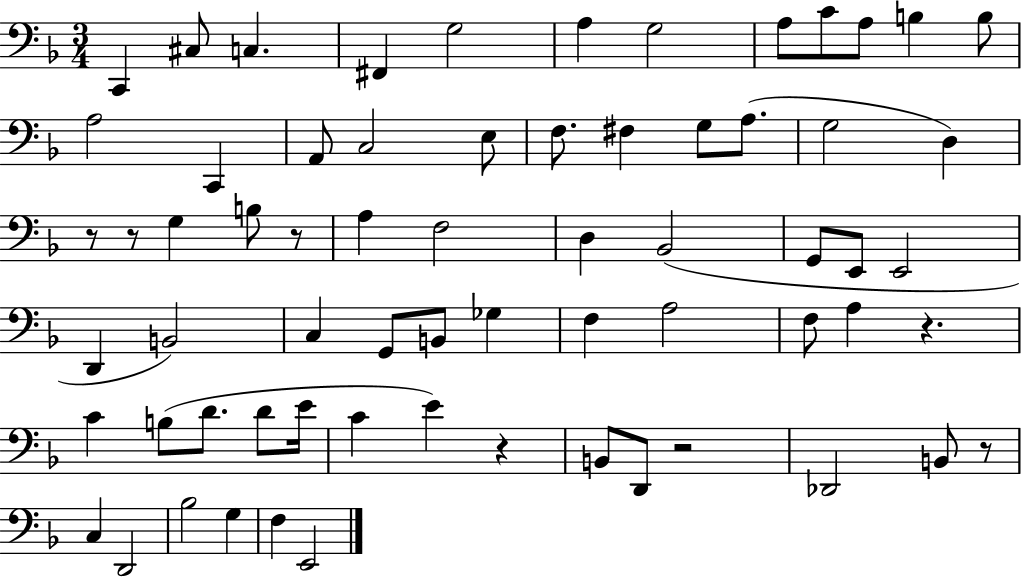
{
  \clef bass
  \numericTimeSignature
  \time 3/4
  \key f \major
  c,4 cis8 c4. | fis,4 g2 | a4 g2 | a8 c'8 a8 b4 b8 | \break a2 c,4 | a,8 c2 e8 | f8. fis4 g8 a8.( | g2 d4) | \break r8 r8 g4 b8 r8 | a4 f2 | d4 bes,2( | g,8 e,8 e,2 | \break d,4 b,2) | c4 g,8 b,8 ges4 | f4 a2 | f8 a4 r4. | \break c'4 b8( d'8. d'8 e'16 | c'4 e'4) r4 | b,8 d,8 r2 | des,2 b,8 r8 | \break c4 d,2 | bes2 g4 | f4 e,2 | \bar "|."
}